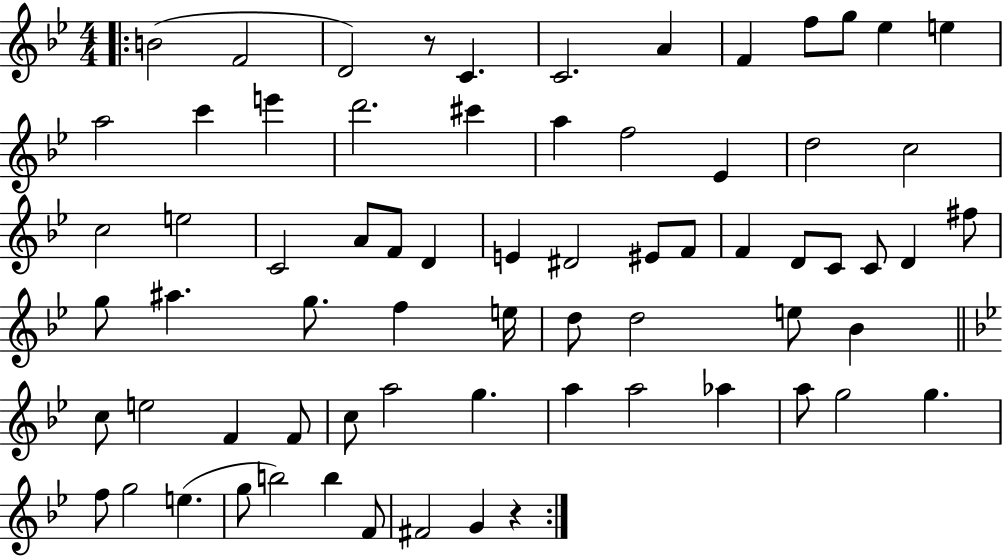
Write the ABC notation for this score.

X:1
T:
M:4/4
L:1/8
K:Bb
|: (=B4 F4 | D4) z C3 | C6 A2 | F2 f g e2 =e2 |
a4 c'2 =e'2 | d'6 ^c'2 | a2 f4 E2 | d4 c4 |
c4 =e4 | C4 A F D2 | =E2 ^D4 ^E F | F2 D C C D2 ^f |
g ^a3 g3/2 f2 =e/2 | d d4 =e B2 ||
K:Bb
c =e4 F2 F | c a4 g3 | a2 a4 _a2 | a g4 g3 |
f g4 (=e3 | g =b4) =b2 F | ^F4 G2 z2 :|